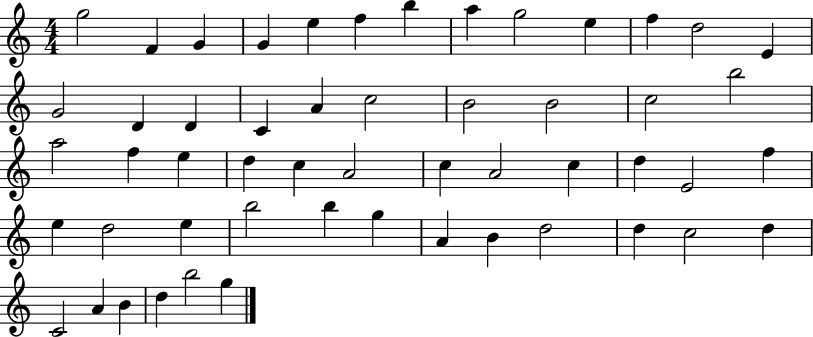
X:1
T:
M:4/4
L:1/8
K:C
g4 F2 G2 | G2 e2 f2 b2 | a2 g4 e2 | f2 d4 E2 |
G4 D2 D2 | C2 A2 c4 | B4 B4 | c4 b4 |
a4 f2 e2 | d2 c2 A4 | c2 A4 c2 | d2 E4 f2 |
e2 d4 e2 | b4 b2 g2 | A2 B2 d4 | d2 c4 d2 |
C4 A2 B2 | d2 b4 g2 |]